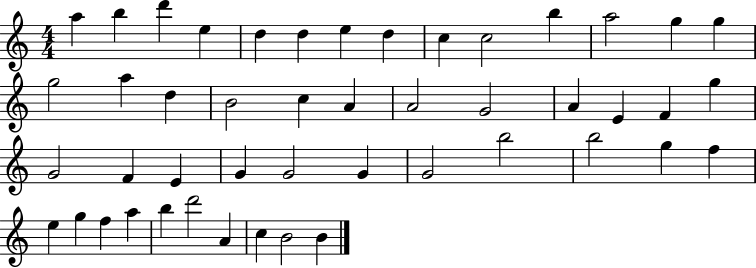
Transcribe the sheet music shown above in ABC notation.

X:1
T:
M:4/4
L:1/8
K:C
a2 b2 d'2 e2 | d2 d2 e2 d2 | c2 c4 b2 | a4 g2 g2 |
g4 a2 d2 | B4 c2 A2 | A4 G4 | A2 E2 F2 g2 |
G4 F2 E2 | G2 G4 G2 | G4 b4 | b4 g2 f2 |
e2 g2 f2 a2 | b2 d'4 A2 | c2 B4 B2 |]